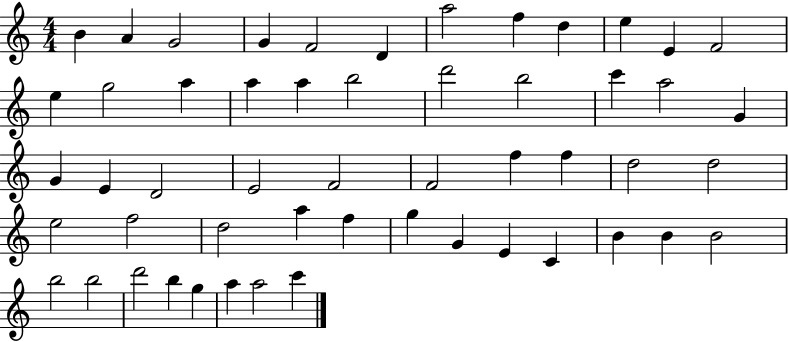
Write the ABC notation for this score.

X:1
T:
M:4/4
L:1/8
K:C
B2 A2 G4 | G2 F4 D2 | a4 f2 d2 | e2 E2 F4 |
e2 g4 a2 | a2 a2 b4 | d'4 b4 | c'2 a4 G2 |
G2 E2 D4 | E4 F4 | F4 f2 f2 | d4 d4 |
e4 f4 | d4 a2 f2 | g2 G2 E2 C2 | B2 B2 B4 |
b4 b4 | d'4 b2 g2 | a2 a4 c'2 |]